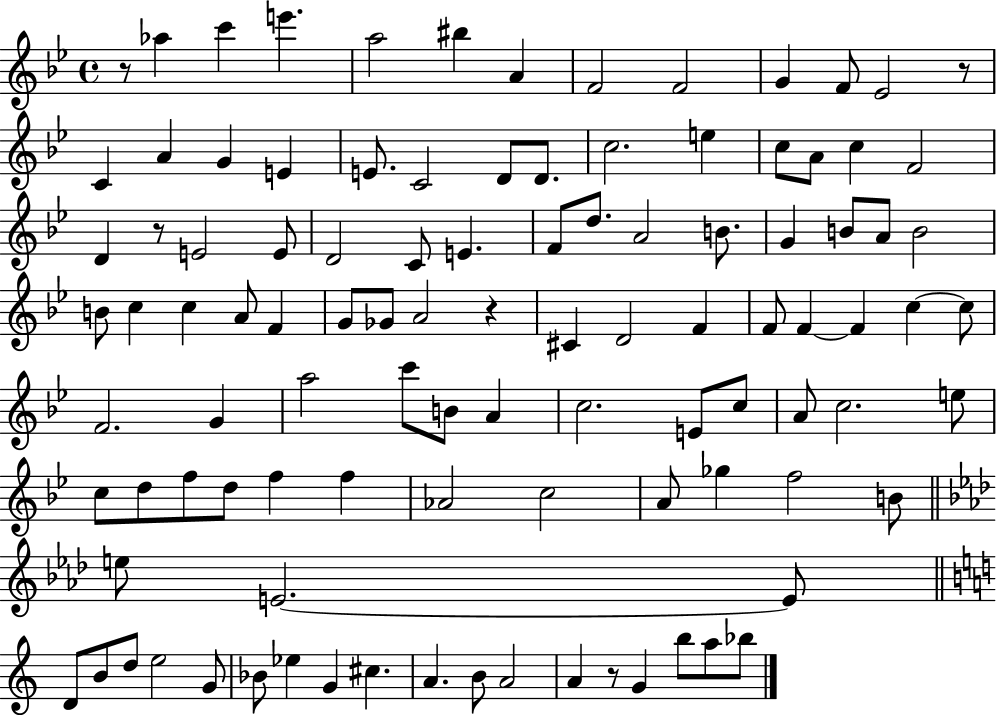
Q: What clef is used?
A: treble